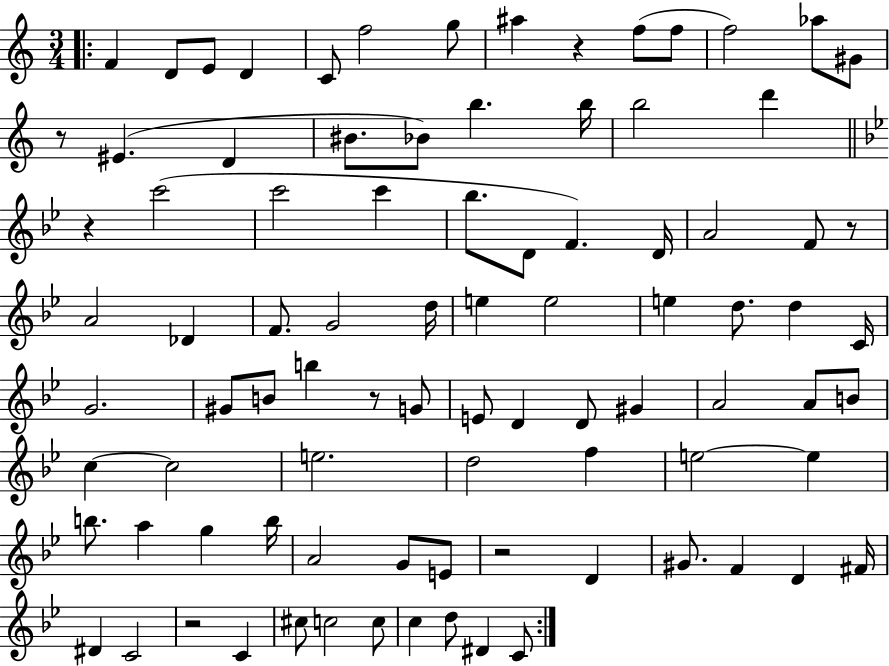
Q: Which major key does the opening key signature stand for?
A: C major